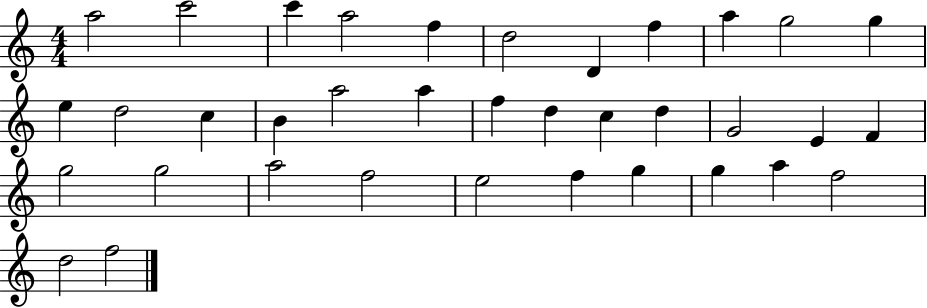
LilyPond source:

{
  \clef treble
  \numericTimeSignature
  \time 4/4
  \key c \major
  a''2 c'''2 | c'''4 a''2 f''4 | d''2 d'4 f''4 | a''4 g''2 g''4 | \break e''4 d''2 c''4 | b'4 a''2 a''4 | f''4 d''4 c''4 d''4 | g'2 e'4 f'4 | \break g''2 g''2 | a''2 f''2 | e''2 f''4 g''4 | g''4 a''4 f''2 | \break d''2 f''2 | \bar "|."
}